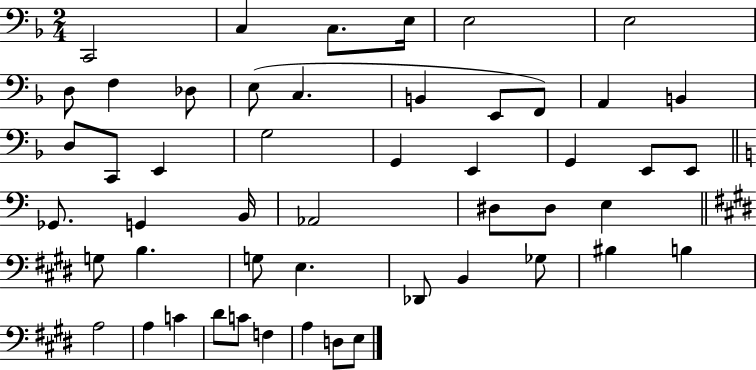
C2/h C3/q C3/e. E3/s E3/h E3/h D3/e F3/q Db3/e E3/e C3/q. B2/q E2/e F2/e A2/q B2/q D3/e C2/e E2/q G3/h G2/q E2/q G2/q E2/e E2/e Gb2/e. G2/q B2/s Ab2/h D#3/e D#3/e E3/q G3/e B3/q. G3/e E3/q. Db2/e B2/q Gb3/e B#3/q B3/q A3/h A3/q C4/q D#4/e C4/e F3/q A3/q D3/e E3/e